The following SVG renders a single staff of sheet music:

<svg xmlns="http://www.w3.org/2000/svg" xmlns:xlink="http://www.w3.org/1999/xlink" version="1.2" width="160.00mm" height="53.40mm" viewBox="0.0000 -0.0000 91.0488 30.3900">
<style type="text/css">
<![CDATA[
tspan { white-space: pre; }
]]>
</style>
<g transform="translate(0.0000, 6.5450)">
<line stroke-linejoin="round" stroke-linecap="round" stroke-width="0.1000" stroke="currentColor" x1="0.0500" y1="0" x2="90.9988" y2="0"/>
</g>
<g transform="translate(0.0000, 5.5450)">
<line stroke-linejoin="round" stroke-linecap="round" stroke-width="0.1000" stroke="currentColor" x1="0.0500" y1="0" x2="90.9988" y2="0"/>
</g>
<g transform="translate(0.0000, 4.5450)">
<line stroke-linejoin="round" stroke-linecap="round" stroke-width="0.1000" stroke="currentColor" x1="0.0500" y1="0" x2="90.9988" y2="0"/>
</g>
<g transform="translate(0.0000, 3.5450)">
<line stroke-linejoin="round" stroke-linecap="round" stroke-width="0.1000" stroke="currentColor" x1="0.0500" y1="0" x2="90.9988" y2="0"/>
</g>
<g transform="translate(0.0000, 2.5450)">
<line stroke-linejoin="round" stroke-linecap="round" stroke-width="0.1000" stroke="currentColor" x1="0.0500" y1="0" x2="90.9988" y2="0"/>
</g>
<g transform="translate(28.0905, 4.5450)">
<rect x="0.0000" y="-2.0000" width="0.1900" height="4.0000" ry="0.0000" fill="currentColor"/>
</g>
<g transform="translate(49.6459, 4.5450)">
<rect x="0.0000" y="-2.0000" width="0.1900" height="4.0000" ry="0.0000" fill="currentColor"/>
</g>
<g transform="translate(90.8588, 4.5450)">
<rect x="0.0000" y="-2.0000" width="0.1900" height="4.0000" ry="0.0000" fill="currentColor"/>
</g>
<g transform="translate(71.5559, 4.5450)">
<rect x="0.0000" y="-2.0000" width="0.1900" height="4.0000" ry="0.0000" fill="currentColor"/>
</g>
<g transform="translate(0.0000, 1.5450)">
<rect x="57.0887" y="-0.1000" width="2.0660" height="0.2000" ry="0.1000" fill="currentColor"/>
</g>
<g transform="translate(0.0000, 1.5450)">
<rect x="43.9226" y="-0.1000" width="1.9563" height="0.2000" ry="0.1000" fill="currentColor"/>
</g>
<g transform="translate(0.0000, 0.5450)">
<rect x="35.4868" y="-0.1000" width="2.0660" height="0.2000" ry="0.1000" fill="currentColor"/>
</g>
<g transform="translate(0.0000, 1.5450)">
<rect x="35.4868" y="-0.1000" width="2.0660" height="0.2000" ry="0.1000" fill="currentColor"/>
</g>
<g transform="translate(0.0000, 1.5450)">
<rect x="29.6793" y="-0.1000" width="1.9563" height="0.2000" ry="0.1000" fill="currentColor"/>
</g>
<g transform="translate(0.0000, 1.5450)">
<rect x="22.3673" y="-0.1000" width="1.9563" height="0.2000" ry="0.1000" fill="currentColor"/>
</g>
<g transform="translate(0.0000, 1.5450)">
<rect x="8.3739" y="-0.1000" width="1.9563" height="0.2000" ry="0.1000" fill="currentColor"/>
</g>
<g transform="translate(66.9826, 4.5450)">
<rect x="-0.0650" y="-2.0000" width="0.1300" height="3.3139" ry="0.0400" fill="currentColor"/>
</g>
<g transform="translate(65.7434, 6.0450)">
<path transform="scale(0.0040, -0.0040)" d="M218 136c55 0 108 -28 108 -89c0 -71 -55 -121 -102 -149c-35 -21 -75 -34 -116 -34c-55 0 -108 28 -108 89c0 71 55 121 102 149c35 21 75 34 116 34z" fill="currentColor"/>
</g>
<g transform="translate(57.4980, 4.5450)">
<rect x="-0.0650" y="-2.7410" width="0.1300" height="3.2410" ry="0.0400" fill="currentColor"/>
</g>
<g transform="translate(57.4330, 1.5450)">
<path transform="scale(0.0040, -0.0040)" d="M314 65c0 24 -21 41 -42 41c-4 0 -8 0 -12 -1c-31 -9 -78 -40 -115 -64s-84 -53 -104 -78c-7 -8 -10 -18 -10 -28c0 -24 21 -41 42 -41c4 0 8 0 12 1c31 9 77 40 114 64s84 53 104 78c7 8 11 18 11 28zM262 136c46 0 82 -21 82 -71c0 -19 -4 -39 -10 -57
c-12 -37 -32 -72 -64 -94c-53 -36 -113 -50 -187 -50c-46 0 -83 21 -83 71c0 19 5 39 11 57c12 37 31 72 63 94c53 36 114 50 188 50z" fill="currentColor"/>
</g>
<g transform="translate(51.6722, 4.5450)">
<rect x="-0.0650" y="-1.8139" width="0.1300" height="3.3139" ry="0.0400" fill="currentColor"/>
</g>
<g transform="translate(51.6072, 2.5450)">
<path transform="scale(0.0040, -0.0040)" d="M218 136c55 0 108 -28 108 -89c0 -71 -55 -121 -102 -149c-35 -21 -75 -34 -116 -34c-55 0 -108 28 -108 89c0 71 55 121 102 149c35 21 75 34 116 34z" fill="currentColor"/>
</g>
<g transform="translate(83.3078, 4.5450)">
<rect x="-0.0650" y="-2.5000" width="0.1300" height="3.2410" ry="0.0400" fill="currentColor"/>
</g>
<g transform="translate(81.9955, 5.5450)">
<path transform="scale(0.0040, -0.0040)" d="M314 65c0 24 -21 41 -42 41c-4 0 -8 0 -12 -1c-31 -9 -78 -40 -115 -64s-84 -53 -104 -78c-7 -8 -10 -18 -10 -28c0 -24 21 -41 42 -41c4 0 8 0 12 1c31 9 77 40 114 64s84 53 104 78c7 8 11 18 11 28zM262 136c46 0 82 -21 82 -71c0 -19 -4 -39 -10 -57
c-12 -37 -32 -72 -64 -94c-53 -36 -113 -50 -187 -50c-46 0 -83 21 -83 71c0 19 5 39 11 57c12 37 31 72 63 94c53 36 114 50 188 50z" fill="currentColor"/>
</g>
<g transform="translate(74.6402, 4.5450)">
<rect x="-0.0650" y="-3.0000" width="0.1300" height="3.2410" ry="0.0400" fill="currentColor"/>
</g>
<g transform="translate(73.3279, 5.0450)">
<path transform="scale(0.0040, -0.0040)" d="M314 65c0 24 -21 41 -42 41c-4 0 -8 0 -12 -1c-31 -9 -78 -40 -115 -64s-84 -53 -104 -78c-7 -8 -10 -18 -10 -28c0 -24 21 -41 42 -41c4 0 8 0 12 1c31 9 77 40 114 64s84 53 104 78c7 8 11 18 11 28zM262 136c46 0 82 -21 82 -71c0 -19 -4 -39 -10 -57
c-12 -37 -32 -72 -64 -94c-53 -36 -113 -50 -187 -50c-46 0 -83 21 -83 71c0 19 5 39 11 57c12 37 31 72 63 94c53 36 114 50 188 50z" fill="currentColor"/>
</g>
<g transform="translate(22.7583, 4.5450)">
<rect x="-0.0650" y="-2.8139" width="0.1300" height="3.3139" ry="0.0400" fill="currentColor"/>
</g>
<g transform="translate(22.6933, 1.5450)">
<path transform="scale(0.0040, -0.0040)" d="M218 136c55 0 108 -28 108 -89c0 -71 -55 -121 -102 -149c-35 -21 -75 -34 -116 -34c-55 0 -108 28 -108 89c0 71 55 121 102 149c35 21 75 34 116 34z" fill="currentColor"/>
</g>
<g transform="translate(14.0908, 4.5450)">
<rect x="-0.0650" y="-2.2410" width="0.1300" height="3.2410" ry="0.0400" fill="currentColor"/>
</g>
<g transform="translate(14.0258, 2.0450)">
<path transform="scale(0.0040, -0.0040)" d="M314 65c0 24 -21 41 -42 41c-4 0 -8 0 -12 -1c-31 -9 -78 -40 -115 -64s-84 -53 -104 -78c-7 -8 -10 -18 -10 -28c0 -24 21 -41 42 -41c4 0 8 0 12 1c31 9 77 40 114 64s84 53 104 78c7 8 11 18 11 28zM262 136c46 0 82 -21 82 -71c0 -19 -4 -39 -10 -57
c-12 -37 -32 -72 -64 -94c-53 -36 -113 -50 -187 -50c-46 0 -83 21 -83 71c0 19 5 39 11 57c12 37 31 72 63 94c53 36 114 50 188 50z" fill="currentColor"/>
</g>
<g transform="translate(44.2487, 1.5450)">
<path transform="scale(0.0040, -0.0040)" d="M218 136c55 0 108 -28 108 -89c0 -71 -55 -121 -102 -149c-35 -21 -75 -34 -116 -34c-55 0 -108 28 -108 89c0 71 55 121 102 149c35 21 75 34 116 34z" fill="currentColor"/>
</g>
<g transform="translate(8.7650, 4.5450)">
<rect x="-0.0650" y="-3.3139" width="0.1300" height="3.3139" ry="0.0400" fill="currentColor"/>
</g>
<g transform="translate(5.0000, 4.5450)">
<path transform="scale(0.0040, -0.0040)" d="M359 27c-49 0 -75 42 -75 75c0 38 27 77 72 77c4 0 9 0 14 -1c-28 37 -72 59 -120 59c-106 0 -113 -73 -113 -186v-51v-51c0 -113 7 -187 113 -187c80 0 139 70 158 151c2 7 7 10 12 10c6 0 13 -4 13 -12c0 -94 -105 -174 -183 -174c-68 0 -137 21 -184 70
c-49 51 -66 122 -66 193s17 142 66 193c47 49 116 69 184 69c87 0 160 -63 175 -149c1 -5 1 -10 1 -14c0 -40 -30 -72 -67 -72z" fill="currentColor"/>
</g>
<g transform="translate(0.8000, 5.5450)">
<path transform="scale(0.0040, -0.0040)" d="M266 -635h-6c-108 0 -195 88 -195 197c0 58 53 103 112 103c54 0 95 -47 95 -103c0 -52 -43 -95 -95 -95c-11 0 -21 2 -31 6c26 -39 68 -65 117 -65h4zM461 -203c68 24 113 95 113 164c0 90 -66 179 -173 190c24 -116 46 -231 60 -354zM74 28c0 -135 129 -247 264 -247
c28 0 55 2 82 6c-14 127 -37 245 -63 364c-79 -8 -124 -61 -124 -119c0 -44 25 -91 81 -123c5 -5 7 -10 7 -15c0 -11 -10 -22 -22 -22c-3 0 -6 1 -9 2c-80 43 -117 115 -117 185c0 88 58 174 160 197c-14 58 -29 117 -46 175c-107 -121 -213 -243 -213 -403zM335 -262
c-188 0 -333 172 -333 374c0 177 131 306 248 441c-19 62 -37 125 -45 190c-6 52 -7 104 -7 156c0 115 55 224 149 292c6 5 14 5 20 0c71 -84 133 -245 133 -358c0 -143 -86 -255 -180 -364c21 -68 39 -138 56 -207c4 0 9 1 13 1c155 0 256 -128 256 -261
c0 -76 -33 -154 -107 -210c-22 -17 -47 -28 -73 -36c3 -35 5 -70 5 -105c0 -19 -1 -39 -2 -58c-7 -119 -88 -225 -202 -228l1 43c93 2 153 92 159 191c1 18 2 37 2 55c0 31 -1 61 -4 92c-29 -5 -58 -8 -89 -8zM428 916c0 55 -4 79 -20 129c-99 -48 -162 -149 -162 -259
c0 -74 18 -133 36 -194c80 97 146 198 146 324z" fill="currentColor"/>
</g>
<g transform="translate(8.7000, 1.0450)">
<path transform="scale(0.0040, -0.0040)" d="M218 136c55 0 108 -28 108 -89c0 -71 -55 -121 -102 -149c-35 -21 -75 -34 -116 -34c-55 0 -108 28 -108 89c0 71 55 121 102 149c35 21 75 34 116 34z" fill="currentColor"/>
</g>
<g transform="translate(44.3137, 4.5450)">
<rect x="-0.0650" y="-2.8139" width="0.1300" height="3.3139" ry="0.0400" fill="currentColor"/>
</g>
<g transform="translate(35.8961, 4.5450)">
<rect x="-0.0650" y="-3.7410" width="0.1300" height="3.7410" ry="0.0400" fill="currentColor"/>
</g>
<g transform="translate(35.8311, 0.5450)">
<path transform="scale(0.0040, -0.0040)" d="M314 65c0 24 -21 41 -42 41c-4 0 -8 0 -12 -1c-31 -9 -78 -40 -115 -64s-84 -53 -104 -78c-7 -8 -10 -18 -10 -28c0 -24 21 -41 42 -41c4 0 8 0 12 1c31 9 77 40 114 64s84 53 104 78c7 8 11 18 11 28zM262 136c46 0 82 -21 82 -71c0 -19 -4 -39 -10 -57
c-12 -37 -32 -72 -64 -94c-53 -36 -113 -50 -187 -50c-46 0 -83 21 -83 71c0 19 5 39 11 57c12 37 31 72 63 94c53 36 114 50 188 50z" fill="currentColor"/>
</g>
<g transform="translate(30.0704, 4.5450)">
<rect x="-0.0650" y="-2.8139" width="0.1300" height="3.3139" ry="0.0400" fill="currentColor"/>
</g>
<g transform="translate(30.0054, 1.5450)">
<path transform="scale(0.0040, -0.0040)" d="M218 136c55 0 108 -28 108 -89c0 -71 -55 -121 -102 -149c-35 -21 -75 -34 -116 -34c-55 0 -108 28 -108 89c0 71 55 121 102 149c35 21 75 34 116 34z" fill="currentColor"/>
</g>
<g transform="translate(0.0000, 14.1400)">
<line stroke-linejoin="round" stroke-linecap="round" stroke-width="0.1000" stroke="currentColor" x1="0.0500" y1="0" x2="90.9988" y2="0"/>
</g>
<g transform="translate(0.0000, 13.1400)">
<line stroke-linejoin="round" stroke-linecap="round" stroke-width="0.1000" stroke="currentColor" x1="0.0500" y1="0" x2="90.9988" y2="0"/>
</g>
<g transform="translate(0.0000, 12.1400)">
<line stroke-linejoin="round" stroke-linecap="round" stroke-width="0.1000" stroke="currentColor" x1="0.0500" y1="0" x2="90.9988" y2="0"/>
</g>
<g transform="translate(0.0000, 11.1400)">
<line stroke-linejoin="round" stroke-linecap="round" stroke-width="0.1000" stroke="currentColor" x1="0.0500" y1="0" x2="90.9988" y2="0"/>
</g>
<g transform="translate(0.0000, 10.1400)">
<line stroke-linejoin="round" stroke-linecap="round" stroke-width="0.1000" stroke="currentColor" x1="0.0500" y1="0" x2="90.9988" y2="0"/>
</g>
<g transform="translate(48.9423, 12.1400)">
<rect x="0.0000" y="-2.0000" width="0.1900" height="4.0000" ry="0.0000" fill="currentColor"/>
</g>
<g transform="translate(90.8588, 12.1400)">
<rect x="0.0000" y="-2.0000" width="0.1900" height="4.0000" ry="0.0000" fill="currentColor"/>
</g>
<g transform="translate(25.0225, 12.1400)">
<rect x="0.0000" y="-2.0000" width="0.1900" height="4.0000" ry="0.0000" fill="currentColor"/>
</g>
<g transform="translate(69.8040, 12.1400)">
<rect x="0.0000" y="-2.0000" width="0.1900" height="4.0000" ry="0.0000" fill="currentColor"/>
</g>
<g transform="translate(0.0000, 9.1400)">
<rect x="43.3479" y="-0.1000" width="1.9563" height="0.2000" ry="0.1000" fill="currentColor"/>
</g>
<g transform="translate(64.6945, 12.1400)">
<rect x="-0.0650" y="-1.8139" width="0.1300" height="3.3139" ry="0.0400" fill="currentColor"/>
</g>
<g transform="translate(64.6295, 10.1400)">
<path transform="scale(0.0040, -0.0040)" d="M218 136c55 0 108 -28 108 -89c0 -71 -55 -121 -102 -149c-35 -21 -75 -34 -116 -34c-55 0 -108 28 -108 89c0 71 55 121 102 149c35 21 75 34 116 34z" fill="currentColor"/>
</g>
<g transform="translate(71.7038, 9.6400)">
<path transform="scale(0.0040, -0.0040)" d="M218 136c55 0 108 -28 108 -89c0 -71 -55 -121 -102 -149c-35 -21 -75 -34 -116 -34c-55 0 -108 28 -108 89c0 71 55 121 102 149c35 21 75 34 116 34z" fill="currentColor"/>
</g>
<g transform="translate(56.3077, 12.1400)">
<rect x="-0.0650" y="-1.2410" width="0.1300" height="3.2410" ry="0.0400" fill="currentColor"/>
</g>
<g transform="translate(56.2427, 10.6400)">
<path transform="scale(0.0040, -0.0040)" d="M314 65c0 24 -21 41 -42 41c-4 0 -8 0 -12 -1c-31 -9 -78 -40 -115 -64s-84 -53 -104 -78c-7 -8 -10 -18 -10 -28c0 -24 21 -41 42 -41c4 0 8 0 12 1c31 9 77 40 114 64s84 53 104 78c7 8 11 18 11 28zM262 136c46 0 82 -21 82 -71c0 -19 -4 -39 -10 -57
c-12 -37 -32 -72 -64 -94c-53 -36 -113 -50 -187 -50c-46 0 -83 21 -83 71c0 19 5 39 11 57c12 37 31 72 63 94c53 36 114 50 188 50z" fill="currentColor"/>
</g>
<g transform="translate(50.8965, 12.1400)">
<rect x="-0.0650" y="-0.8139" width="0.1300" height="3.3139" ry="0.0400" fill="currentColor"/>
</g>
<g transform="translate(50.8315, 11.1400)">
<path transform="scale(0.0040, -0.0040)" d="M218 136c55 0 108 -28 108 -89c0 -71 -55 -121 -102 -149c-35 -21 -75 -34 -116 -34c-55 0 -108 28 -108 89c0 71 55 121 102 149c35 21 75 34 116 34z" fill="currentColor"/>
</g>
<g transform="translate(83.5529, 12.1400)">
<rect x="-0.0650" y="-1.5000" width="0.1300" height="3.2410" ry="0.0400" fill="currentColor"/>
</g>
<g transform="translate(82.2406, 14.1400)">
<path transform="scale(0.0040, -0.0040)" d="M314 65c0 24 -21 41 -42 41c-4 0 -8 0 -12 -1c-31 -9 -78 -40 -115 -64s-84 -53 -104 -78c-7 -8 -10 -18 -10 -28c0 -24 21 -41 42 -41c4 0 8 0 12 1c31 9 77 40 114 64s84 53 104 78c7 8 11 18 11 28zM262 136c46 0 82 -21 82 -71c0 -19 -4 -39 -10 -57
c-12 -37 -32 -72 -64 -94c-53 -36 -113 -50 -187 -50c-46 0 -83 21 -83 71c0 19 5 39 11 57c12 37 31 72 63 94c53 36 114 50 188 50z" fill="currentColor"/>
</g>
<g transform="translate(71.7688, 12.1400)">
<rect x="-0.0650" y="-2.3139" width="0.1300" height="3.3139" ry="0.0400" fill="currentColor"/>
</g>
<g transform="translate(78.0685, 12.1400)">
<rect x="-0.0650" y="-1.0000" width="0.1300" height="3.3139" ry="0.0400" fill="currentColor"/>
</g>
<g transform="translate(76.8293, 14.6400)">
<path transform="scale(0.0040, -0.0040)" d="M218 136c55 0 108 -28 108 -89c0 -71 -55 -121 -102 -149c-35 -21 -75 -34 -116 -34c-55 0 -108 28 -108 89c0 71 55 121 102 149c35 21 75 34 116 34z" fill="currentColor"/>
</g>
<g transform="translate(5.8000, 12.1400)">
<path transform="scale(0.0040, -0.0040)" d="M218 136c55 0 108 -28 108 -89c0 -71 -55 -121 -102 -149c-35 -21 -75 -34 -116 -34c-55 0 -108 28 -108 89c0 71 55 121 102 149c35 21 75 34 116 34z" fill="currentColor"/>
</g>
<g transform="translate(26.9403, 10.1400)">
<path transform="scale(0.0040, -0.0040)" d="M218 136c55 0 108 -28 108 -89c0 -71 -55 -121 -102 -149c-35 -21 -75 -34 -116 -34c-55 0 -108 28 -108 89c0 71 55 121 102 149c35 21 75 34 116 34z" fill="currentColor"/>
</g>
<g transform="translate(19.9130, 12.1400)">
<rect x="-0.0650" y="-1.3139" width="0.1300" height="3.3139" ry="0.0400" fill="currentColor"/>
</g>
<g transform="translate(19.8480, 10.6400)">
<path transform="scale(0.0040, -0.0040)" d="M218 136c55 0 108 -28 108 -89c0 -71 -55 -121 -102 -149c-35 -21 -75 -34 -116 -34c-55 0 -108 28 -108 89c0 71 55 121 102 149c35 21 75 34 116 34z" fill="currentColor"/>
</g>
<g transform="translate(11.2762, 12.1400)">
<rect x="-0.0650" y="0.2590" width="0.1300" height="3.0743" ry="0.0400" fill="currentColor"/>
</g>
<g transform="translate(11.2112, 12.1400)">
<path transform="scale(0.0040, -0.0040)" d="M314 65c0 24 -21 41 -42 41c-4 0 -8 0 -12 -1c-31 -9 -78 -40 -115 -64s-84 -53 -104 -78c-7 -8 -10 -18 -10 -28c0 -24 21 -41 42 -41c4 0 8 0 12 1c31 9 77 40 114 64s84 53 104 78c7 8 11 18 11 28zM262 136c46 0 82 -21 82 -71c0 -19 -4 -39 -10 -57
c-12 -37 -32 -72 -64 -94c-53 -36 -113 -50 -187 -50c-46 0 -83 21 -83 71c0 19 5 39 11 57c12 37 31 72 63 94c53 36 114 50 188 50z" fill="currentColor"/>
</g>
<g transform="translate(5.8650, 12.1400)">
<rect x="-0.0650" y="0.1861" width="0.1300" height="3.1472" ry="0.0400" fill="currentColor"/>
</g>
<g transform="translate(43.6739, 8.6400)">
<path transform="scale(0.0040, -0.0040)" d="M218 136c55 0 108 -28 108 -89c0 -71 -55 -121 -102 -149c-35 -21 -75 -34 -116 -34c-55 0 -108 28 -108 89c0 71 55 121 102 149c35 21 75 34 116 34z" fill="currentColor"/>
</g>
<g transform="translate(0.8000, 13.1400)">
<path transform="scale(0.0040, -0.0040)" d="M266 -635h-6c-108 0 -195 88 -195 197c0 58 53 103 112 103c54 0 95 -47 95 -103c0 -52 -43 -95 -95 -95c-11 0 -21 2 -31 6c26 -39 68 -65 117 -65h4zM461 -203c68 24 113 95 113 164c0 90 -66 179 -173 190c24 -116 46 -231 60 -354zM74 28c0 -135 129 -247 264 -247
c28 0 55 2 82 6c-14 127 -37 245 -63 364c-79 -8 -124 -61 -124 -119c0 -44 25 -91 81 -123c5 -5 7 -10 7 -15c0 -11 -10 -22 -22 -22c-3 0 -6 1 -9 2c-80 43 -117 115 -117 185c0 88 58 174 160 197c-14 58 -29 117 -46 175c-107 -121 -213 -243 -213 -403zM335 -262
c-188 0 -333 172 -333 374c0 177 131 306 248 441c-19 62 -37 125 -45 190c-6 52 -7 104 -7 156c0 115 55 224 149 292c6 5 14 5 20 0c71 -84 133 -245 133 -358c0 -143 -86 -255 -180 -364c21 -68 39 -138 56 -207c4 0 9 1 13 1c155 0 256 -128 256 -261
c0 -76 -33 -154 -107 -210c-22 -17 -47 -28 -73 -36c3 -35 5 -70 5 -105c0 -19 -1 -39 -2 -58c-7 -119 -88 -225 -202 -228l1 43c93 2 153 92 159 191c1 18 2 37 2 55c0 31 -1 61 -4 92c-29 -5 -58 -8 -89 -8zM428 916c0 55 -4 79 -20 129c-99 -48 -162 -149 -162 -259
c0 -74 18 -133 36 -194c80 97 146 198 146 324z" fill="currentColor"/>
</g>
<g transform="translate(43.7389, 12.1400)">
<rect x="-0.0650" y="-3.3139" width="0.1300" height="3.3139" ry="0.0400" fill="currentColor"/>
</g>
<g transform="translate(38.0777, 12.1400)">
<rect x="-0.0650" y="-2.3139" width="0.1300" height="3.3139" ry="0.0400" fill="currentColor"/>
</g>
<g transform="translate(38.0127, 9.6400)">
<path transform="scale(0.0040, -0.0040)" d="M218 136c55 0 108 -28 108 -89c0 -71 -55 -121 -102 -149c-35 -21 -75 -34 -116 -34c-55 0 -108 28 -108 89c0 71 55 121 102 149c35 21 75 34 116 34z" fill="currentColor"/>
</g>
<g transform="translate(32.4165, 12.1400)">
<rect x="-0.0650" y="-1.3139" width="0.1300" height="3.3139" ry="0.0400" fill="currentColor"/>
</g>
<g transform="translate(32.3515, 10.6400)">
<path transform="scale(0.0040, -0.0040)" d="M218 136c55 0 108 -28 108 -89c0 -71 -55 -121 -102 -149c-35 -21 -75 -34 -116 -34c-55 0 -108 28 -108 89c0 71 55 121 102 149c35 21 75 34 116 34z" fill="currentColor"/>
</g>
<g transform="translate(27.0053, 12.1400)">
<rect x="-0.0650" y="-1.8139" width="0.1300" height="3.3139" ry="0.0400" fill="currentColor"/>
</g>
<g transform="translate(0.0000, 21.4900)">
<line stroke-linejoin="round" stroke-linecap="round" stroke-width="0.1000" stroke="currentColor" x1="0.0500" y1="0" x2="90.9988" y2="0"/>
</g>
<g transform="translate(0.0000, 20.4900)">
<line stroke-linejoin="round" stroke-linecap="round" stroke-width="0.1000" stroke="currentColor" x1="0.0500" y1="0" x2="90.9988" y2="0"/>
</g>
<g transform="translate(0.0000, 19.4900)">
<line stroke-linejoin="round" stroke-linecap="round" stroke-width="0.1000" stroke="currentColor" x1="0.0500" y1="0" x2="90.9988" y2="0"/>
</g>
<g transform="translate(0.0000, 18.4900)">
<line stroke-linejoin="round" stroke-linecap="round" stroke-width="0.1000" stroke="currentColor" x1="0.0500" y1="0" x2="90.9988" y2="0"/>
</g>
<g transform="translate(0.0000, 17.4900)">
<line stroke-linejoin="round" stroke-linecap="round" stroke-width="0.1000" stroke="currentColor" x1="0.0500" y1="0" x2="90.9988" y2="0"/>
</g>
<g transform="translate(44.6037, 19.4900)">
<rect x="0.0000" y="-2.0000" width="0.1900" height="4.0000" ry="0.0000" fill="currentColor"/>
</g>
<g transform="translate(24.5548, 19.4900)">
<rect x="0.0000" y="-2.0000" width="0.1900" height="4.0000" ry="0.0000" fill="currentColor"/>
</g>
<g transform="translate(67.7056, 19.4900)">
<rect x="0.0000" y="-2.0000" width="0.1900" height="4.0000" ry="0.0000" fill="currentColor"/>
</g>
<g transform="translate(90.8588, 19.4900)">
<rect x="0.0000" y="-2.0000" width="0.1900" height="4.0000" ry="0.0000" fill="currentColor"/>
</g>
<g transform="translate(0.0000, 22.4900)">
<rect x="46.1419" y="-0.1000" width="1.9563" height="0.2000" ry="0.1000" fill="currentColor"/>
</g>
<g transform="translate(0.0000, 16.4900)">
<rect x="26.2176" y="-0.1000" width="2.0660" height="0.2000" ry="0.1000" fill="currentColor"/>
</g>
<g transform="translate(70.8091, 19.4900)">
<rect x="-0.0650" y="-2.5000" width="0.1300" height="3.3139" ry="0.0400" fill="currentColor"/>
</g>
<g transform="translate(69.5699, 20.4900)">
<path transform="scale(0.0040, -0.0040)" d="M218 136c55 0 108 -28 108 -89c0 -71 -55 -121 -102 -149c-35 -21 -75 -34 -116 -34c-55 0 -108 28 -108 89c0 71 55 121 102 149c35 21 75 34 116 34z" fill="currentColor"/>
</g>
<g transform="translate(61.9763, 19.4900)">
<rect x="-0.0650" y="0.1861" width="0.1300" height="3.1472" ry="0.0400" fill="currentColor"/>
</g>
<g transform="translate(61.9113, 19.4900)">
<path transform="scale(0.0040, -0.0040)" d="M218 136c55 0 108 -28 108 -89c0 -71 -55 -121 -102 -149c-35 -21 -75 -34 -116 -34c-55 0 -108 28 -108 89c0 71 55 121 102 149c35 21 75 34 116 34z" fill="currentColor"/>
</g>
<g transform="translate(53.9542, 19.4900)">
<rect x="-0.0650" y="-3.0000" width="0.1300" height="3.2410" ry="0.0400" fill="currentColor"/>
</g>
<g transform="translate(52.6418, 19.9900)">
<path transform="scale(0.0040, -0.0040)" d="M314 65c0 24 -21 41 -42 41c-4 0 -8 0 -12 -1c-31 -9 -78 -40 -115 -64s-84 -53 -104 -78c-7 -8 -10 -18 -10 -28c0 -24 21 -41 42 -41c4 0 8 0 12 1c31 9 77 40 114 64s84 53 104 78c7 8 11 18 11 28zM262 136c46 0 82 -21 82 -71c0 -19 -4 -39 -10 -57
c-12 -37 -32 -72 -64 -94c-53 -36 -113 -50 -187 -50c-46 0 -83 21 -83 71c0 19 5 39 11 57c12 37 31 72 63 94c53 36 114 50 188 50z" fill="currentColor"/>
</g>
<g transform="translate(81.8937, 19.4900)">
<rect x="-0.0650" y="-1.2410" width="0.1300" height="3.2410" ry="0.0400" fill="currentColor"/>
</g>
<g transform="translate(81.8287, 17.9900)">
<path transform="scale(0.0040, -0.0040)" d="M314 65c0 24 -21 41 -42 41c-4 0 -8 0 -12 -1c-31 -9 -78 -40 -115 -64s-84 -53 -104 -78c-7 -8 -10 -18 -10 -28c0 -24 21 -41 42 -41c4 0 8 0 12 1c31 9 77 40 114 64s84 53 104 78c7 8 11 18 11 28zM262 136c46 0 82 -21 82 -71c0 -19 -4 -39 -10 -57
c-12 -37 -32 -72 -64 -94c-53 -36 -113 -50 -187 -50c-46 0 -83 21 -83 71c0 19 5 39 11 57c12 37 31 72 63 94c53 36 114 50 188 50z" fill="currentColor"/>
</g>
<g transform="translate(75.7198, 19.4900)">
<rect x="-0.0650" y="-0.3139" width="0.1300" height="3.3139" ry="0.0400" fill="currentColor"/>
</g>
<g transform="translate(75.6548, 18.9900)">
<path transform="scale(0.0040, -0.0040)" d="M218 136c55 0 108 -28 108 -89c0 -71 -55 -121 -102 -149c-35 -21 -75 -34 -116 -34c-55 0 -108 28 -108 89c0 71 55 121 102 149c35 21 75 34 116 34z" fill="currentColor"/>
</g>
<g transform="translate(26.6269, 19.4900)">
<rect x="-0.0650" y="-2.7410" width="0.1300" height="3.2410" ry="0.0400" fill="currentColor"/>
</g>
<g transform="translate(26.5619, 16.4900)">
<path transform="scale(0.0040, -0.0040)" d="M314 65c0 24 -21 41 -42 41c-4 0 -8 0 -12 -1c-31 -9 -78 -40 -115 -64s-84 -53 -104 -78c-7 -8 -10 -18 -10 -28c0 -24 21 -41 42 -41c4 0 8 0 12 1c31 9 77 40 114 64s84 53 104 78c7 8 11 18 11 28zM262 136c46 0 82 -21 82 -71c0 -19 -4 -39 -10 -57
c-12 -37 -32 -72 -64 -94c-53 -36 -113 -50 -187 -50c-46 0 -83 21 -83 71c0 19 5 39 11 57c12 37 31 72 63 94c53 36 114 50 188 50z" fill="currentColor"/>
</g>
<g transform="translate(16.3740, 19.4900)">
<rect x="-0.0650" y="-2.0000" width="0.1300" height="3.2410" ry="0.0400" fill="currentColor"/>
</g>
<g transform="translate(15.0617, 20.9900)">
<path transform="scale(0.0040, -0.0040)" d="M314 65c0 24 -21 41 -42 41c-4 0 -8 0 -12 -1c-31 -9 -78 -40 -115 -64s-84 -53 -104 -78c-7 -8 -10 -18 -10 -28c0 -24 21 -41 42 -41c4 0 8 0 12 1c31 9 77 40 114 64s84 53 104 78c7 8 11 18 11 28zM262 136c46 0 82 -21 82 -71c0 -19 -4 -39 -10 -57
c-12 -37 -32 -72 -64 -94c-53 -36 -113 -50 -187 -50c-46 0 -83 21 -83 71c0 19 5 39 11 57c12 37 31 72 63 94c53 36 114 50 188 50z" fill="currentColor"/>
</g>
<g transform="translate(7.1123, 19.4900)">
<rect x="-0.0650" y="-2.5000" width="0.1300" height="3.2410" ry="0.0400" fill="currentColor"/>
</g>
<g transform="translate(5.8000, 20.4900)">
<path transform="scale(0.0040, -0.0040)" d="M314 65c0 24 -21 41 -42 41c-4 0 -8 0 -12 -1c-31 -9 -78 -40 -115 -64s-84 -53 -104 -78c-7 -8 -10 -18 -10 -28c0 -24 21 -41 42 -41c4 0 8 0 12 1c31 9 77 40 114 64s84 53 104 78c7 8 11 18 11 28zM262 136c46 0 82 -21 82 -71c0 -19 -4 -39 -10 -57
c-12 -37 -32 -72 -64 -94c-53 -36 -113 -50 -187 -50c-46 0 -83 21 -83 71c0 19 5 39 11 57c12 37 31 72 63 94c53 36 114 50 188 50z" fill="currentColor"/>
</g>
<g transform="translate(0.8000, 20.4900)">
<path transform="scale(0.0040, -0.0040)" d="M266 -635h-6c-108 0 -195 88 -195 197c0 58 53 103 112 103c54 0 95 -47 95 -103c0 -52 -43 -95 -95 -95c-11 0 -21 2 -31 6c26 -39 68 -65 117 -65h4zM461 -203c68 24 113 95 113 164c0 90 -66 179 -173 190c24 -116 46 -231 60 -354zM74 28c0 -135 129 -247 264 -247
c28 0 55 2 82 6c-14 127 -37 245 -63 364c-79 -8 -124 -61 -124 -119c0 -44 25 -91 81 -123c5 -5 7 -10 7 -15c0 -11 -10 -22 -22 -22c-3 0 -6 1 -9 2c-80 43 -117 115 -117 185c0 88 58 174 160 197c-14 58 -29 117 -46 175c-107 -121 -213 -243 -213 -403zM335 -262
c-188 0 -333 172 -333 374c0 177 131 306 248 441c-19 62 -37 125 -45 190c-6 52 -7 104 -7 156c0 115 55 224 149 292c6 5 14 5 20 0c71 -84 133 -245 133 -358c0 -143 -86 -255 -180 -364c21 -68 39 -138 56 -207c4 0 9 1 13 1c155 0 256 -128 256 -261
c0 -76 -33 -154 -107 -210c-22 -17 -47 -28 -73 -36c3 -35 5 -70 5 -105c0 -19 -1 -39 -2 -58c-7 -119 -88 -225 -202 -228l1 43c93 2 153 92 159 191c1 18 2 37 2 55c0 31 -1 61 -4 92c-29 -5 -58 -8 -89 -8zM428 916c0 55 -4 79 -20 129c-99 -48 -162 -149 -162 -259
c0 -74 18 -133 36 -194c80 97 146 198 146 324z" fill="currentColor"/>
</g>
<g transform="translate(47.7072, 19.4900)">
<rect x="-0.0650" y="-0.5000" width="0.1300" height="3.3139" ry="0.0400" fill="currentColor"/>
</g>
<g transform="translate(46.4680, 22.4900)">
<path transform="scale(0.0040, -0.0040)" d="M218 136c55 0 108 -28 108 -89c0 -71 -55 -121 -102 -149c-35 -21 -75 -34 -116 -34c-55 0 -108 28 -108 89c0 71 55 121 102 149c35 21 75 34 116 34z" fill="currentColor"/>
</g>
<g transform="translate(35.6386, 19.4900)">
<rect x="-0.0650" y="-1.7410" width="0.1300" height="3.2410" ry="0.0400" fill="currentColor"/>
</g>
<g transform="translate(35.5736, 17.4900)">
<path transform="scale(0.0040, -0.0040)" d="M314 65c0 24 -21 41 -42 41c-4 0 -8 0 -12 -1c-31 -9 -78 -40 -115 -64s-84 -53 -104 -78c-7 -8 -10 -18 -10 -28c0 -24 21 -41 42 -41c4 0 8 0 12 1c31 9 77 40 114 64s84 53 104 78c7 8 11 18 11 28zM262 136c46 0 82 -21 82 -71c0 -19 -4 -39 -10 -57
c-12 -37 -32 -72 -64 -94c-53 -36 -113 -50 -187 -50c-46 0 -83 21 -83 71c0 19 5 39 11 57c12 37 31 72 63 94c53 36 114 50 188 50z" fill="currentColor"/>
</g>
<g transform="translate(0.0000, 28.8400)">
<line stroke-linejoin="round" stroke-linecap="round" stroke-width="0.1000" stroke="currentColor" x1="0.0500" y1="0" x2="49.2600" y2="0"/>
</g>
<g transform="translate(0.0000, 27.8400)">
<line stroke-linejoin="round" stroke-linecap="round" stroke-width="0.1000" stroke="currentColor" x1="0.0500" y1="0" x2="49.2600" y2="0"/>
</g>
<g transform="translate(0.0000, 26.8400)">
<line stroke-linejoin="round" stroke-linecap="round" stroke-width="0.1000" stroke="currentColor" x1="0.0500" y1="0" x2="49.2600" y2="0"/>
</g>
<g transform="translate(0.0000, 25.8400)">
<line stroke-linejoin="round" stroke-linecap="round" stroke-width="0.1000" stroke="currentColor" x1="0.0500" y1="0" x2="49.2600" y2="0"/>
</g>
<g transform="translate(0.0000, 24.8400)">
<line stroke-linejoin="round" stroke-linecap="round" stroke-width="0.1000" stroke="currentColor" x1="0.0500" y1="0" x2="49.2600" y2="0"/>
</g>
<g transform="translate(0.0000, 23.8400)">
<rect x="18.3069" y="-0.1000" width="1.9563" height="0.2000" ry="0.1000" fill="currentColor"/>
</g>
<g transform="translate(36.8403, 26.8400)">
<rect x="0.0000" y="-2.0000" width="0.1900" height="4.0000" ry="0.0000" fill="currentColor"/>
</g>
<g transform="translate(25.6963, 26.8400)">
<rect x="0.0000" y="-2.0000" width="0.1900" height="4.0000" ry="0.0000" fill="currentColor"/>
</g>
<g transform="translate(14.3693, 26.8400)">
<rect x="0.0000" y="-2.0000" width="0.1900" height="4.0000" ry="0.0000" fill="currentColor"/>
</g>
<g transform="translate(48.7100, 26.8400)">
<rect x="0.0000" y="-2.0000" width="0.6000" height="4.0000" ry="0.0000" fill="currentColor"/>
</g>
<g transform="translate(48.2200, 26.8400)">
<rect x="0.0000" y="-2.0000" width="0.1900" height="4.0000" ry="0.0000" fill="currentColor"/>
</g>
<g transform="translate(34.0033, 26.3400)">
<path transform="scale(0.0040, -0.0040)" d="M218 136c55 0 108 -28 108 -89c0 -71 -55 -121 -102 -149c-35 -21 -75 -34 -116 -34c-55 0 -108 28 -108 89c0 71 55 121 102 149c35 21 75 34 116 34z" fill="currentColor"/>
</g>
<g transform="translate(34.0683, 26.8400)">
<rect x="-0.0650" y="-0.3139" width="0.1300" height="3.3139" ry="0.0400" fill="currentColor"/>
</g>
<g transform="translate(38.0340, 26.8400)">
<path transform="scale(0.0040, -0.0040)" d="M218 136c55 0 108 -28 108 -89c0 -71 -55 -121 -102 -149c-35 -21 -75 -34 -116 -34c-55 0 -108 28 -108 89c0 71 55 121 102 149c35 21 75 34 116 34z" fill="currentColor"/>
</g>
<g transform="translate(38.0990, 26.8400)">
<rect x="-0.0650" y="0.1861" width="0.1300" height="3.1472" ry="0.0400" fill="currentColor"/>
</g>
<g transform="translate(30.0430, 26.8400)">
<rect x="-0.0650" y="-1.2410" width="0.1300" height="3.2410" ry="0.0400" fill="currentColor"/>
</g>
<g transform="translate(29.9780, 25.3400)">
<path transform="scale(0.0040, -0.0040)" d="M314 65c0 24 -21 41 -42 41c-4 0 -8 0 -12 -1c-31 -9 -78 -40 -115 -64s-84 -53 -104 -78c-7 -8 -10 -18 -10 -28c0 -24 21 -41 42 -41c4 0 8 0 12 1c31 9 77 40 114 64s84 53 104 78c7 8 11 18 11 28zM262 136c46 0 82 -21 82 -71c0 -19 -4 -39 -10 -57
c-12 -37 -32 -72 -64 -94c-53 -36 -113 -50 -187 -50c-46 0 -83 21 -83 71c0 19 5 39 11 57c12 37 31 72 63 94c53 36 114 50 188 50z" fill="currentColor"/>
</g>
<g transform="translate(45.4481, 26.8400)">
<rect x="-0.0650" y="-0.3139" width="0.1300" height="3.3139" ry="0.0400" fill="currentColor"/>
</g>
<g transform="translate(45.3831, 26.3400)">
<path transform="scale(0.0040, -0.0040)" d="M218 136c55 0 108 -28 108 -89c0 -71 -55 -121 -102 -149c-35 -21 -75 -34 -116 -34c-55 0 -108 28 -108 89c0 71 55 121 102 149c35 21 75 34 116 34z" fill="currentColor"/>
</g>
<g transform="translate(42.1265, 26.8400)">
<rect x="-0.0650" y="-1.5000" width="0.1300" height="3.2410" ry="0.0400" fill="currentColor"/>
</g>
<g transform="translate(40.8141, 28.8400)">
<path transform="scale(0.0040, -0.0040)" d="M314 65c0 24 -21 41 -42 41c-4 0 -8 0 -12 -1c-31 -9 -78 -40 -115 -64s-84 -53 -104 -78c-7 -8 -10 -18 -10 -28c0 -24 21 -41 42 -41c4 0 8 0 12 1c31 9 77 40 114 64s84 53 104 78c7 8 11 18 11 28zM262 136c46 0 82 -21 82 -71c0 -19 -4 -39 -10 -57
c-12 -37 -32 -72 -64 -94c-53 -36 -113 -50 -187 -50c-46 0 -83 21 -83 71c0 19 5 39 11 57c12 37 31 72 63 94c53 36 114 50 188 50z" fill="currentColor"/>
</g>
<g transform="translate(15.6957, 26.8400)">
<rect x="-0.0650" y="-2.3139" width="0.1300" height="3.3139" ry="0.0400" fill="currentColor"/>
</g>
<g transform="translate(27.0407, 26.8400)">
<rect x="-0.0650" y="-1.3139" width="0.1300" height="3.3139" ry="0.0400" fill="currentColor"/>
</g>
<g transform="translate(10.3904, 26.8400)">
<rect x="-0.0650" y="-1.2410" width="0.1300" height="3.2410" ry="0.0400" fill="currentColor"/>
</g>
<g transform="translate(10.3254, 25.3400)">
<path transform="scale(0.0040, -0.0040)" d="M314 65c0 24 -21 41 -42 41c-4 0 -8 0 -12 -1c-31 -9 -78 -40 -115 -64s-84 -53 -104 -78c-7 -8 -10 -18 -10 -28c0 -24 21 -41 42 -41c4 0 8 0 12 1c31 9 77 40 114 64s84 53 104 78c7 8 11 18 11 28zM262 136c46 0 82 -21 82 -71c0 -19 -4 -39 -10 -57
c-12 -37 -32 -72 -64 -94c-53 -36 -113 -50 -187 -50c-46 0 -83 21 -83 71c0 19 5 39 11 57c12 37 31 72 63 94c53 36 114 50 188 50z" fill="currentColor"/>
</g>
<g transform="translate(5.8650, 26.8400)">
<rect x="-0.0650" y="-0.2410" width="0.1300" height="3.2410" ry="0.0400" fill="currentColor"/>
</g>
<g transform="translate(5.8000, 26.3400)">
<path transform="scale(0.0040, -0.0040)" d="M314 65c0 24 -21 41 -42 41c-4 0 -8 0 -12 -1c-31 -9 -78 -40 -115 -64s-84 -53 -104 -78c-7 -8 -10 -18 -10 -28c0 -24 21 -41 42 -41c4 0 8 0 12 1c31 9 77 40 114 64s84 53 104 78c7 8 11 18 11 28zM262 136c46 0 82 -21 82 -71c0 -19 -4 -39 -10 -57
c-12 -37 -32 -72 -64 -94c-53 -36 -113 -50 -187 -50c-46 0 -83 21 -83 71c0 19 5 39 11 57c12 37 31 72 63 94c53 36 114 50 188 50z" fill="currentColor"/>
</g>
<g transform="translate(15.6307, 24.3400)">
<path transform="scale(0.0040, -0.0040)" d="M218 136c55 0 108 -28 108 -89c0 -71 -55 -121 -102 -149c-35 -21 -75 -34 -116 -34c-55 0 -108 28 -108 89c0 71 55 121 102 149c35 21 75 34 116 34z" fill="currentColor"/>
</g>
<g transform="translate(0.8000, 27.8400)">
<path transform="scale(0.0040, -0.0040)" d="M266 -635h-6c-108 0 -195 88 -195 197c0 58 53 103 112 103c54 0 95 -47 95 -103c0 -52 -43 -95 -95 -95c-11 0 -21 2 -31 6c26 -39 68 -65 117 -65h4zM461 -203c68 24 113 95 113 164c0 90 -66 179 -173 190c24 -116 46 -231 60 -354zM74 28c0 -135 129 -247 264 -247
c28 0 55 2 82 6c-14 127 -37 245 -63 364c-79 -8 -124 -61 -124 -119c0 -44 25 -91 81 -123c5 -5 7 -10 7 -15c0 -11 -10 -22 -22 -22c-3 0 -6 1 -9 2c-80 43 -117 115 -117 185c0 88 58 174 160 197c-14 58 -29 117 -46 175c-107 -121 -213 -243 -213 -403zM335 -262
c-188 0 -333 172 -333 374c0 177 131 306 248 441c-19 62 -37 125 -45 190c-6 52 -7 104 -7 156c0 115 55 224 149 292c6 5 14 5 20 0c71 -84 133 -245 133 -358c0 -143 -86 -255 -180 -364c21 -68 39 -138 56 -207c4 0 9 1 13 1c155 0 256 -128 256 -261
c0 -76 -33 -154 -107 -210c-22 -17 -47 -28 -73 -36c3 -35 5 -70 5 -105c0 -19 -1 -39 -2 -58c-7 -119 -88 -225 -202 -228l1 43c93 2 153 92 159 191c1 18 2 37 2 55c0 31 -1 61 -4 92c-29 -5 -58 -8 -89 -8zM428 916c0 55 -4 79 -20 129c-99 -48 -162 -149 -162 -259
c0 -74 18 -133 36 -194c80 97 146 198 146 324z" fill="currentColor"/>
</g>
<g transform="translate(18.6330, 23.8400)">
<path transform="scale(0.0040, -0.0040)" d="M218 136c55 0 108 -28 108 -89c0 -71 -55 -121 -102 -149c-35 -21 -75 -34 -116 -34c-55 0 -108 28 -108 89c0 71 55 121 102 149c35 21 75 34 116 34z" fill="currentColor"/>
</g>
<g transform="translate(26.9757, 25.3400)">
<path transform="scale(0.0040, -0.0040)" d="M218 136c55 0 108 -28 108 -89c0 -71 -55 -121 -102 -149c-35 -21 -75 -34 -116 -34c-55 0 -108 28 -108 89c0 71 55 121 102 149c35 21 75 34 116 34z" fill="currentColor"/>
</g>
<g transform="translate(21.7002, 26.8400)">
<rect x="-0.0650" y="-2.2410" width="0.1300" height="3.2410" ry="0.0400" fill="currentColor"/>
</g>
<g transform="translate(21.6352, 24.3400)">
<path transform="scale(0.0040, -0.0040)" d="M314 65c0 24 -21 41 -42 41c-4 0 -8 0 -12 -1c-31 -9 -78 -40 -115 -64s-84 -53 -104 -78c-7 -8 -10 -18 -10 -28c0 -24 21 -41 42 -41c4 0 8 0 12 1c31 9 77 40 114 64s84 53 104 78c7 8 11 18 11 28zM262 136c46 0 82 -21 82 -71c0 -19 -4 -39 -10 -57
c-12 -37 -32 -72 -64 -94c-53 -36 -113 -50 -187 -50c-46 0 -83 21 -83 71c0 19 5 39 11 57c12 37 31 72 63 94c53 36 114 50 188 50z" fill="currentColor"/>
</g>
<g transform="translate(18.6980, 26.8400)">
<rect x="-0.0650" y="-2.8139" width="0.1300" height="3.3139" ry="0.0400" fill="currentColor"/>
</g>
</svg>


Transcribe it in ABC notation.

X:1
T:
M:C
L:1/8
K:C
b2 g4 a2 | a2 c'4 a2 | f2 a4 F2 | A4 G4 |
B2 B4 e2 | f2 e2 g2 b2 | d2 e4 f2 | g2 D2 E4 |
G4 F4 | a4 f4 | C2 A4 B2 | G2 c2 e4 |
c4 e4 | g2 a2 g4 | e2 e4 c2 | B2 E4 c2 |]